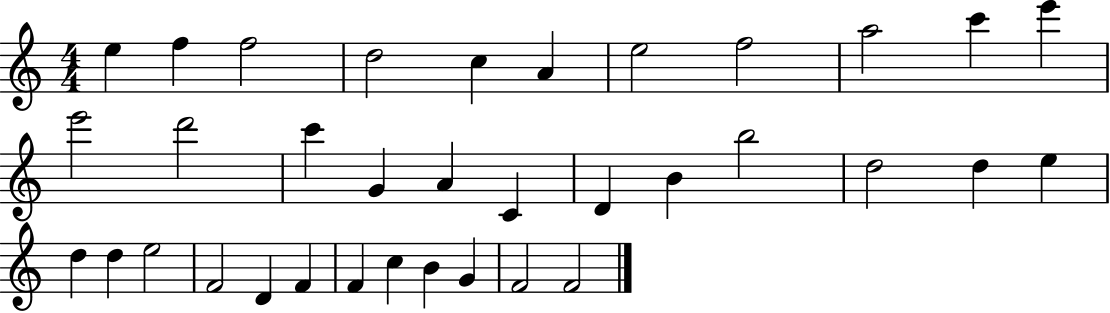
X:1
T:
M:4/4
L:1/8
K:C
e2 f2 f4 | d4 c2 A2 | e4 f4 | a4 c'2 e'2 |
e'4 d'4 | c'2 G2 A2 C2 | D2 B2 b4 | d4 d2 e2 |
d2 d2 e4 | F4 D2 F2 | F2 c2 B2 G2 | F4 F4 |]